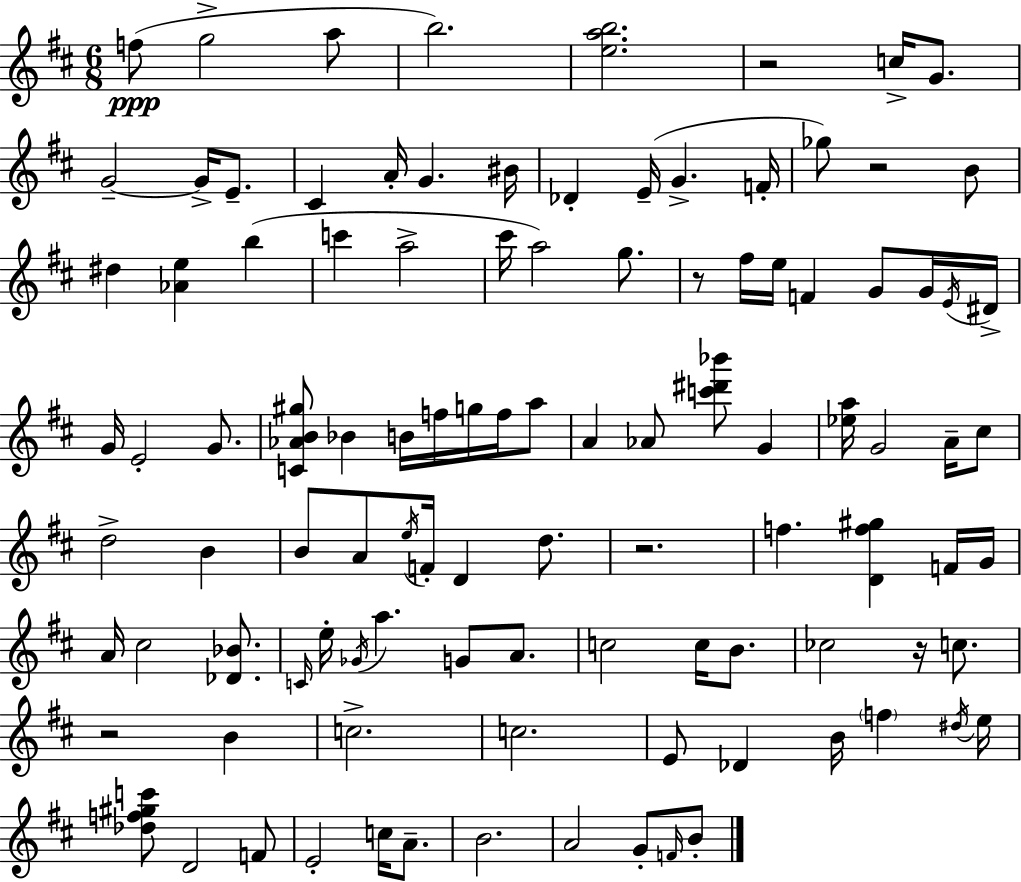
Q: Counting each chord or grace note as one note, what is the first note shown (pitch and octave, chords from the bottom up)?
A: F5